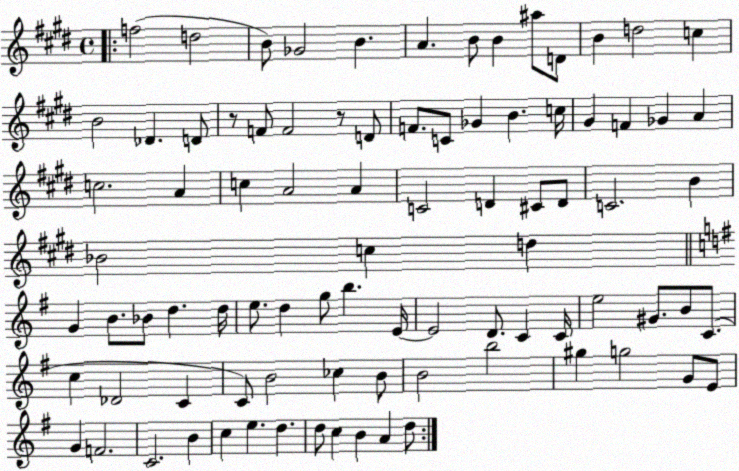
X:1
T:
M:C
L:1/8
K:E
|: (=f4 =d4 | B) _G4 B3 | A3 B B2 ^a =D | B2 =d4 =c2 |
B4 _D3 =D | z =F =F4 z =D | =F3/2 =C _G2 B3 =c/2 | G2 =F2 _G2 A2 |
=c6 A2 | =c2 A4 A2 | =C4 =D2 ^C =D | =C6 B2 |
_B4 =c2 =d2 ||
K:G
G2 B3/2 _B d3 d/2 | e3/2 d2 g b3 E/2- | E4 D3/2 C2 C/2 | e4 ^G3/2 B (C3/2 |
c2 _D4 C2 | C) B4 _c2 B | B4 b4 | ^g2 =g4 =G E |
G2 =F6 | C6 B2 | c2 e3 d3 | d c2 B2 A2 d :|